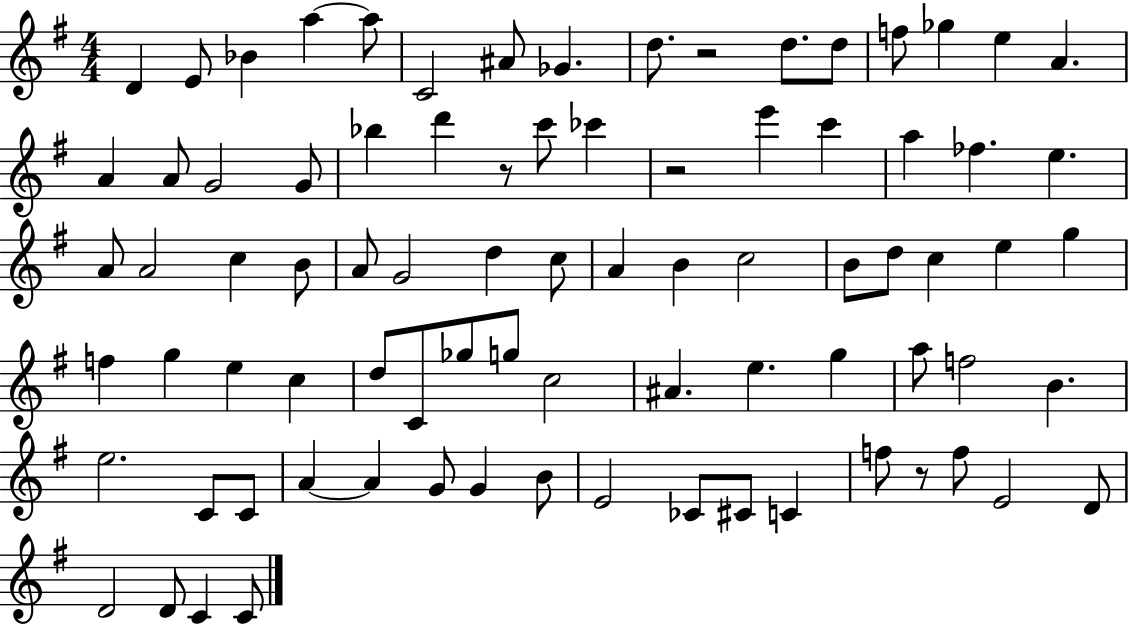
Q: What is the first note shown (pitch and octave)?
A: D4